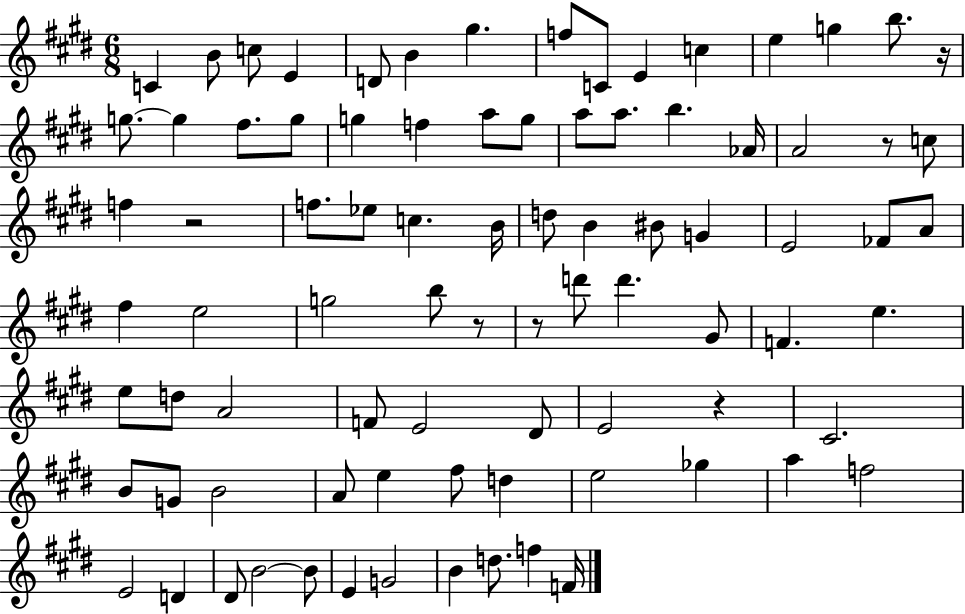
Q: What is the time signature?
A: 6/8